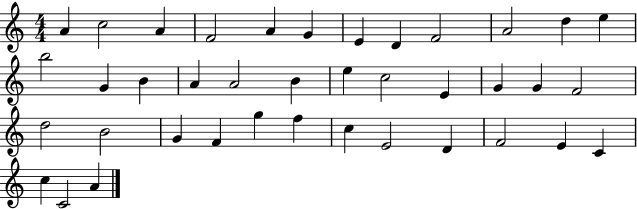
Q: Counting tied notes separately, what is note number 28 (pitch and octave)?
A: F4